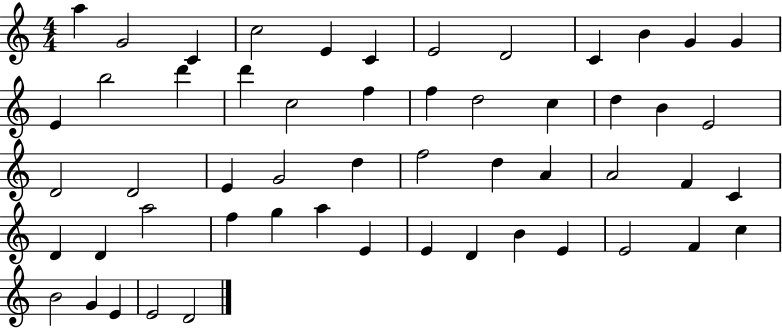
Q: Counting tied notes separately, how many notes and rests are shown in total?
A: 54